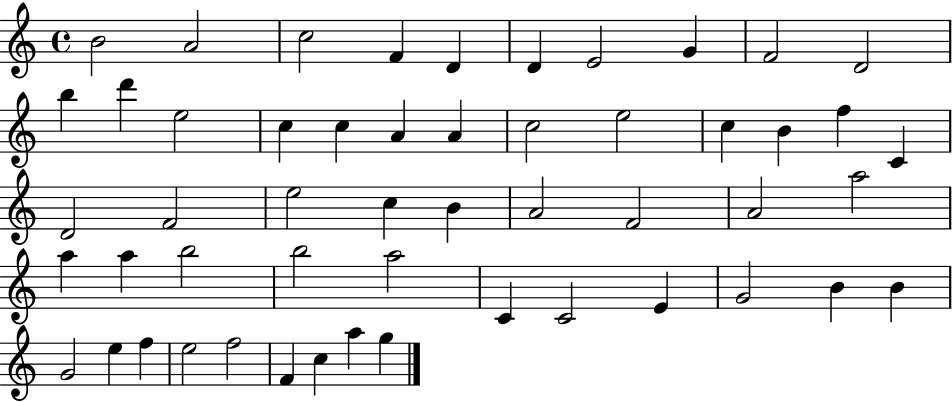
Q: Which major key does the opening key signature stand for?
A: C major